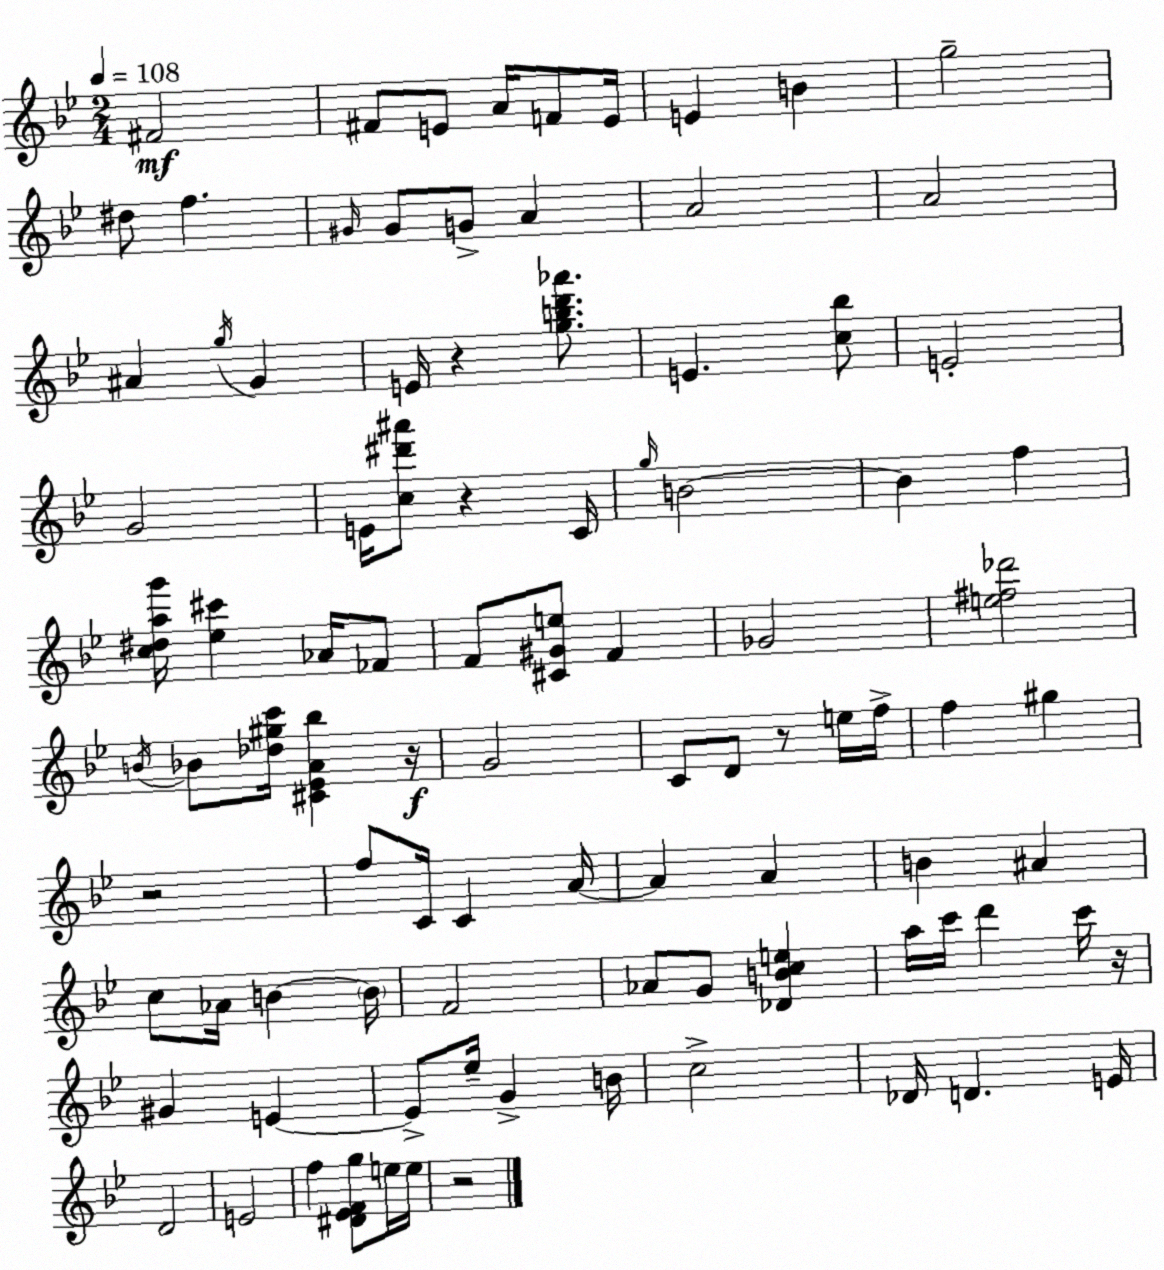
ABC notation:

X:1
T:
M:2/4
L:1/8
Q:1/4=108
K:Bb
!mf!^F4 | ^F =E A/2 =F =E/2 | =E2 =B2 | !tenuto!g4 |
^d f3 | {^G/2} ^G !accent!=G A2 | A4 | A4 |
^A2 {/g/2} G2 | =E/2 z2 [g=bd'_a']3/2 | =E3 [cb] | .=E4 |
G4 | =E/2 [c^d'^a'] z2 C/2 | {g/2} =B4- | =B2 f2 |
[c^dag']/2 [e^c']2 _A/2 _F | F [^C^G=e] F2 | _G4 | [=e^f_d']4 |
{/=B/2} _B [_d^gc']/2 [^CEA_b]2 !f!z/2 | G4 | C D z =e/2 !accent!f/2 | f2 ^g2 |
z4 | f C/2 C2 A/2- | A2 A2 | =B2 ^A2 |
c _A/2 =B2- =B/2 | F4 | _A G [_D=Bc=e]2 | a/2 c'/2 d'2 c'/2 z/2 |
^G2 =E2- | !accent!=E !tenuto!_e/2 !accent!G2 =B/2 | !accent!c4 | _D/2 =D3 =E/2 |
D4 | =E4 | f2 [^DEFg] =e/2 =e/2 | z4 |]